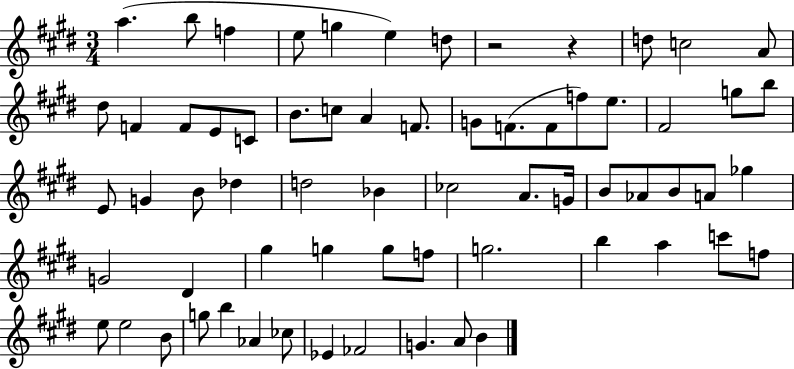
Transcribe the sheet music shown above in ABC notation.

X:1
T:
M:3/4
L:1/8
K:E
(a3 b =f2 | e =g2 e2) =d | z4 z2 | =d =c4 A |
d =F2 =F E =C | B3/2 =c A2 =F3/2 | =G (=F3/2 =F =f) e3/2 | F4 =g b |
E =G2 B _d2 | =d4 _B2 | _c4 A3/2 =G/2 | B _A B =A _g2 |
=G4 D2 | g2 =g2 =g =f | =g6 | b2 a2 =c' =f |
e e4 B | =g b2 _A2 _c | _E2 _F4 | =G3 A B2 |]